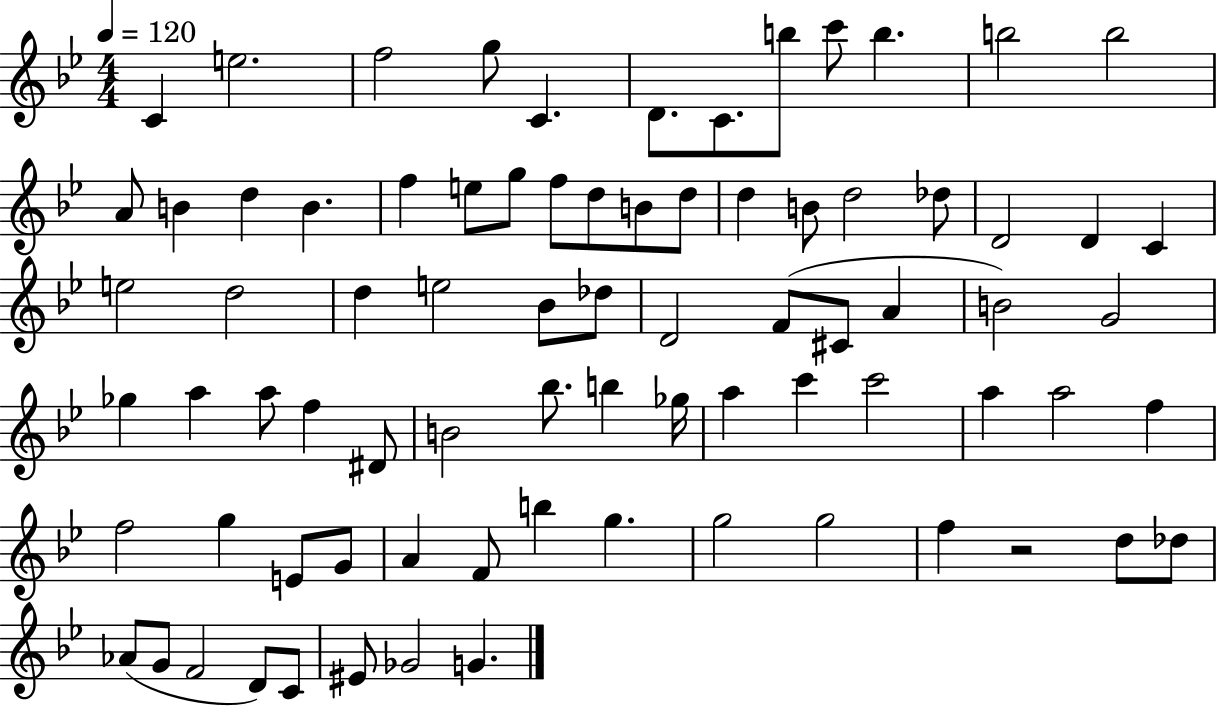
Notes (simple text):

C4/q E5/h. F5/h G5/e C4/q. D4/e. C4/e. B5/e C6/e B5/q. B5/h B5/h A4/e B4/q D5/q B4/q. F5/q E5/e G5/e F5/e D5/e B4/e D5/e D5/q B4/e D5/h Db5/e D4/h D4/q C4/q E5/h D5/h D5/q E5/h Bb4/e Db5/e D4/h F4/e C#4/e A4/q B4/h G4/h Gb5/q A5/q A5/e F5/q D#4/e B4/h Bb5/e. B5/q Gb5/s A5/q C6/q C6/h A5/q A5/h F5/q F5/h G5/q E4/e G4/e A4/q F4/e B5/q G5/q. G5/h G5/h F5/q R/h D5/e Db5/e Ab4/e G4/e F4/h D4/e C4/e E#4/e Gb4/h G4/q.